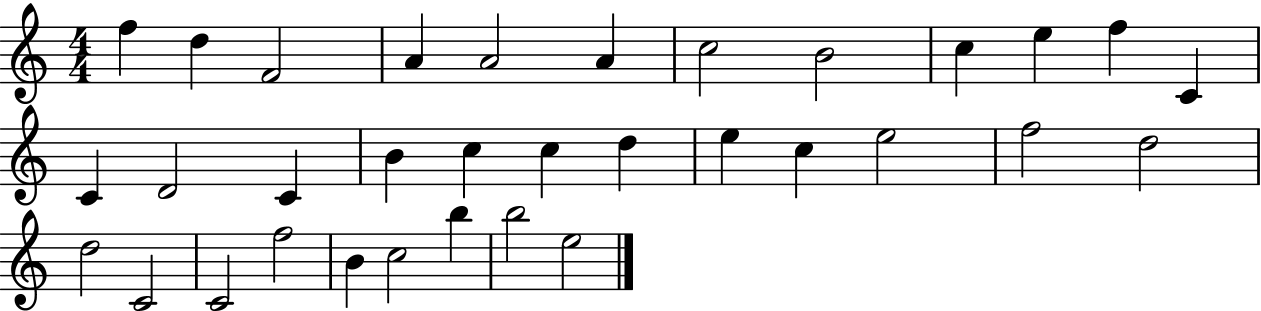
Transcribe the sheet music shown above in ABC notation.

X:1
T:
M:4/4
L:1/8
K:C
f2 d2 F4 | A2 A4 A2 | c4 B4 | c2 e2 f2 C2 |
C2 D4 C2 | B2 c2 c2 d2 | e2 c2 e4 | f4 d4 |
d4 C4 | C4 f4 | B2 c4 b2 | b4 e4 |]